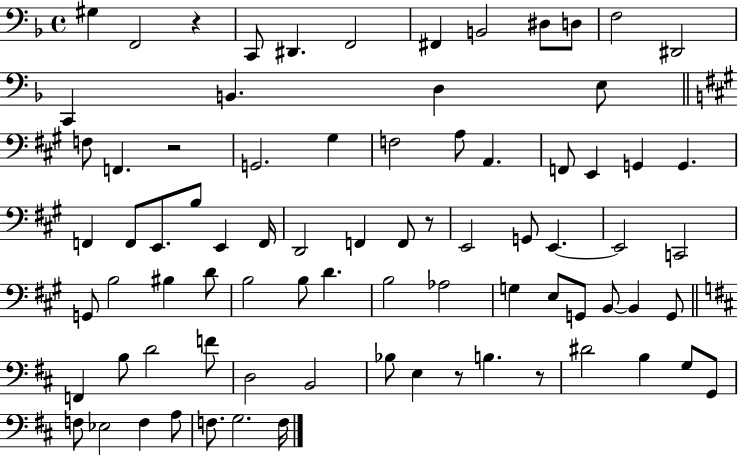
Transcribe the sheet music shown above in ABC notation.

X:1
T:
M:C
L:1/8
K:F clef=bass
^G,2 F,,4 z2 | C,, ^D,,3 F,,4 | ^F,,2 =B,,4 ^D, =D, | F,4 ^D,,4 |
C,,2 =B,,3 D,2 E, ||
K:A clef=bass
=F, =F,,3 z4 | =G,,6 ^G,2 | =F,4 A, A,,3 | =F,, E,,2 =G,,2 =G,,3 |
=F,,2 =F,, E,,3/2 B, E,,2 =F,,/2 | D,,4 =F,,2 =F,, z | E,,4 =G,, E,,3- | E,,4 =C,,4 |
=G,, B,4 ^B,2 D | B,4 B, D3 | B,4 _A,4 | =G,2 E, =G,, B,,- B,,2 =G,, ||
K:D clef=bass
=F,,2 B, D4 =F | D,4 B,,4 | _B, E,2 z =B,3 z | ^D4 B,2 G, G,, |
=F, _E,4 =F,2 A, | =F,3/2 G,6 =F,/2 |]